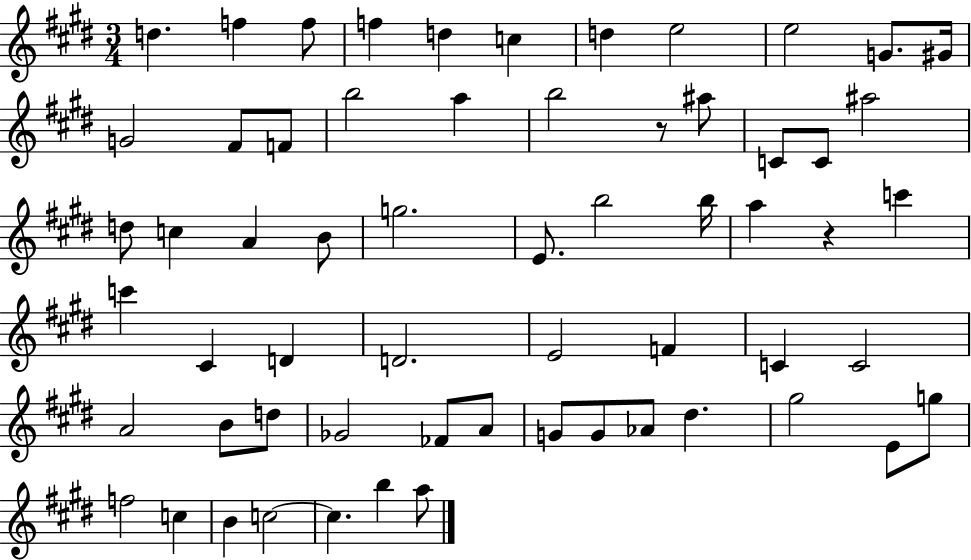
D5/q. F5/q F5/e F5/q D5/q C5/q D5/q E5/h E5/h G4/e. G#4/s G4/h F#4/e F4/e B5/h A5/q B5/h R/e A#5/e C4/e C4/e A#5/h D5/e C5/q A4/q B4/e G5/h. E4/e. B5/h B5/s A5/q R/q C6/q C6/q C#4/q D4/q D4/h. E4/h F4/q C4/q C4/h A4/h B4/e D5/e Gb4/h Fb4/e A4/e G4/e G4/e Ab4/e D#5/q. G#5/h E4/e G5/e F5/h C5/q B4/q C5/h C5/q. B5/q A5/e